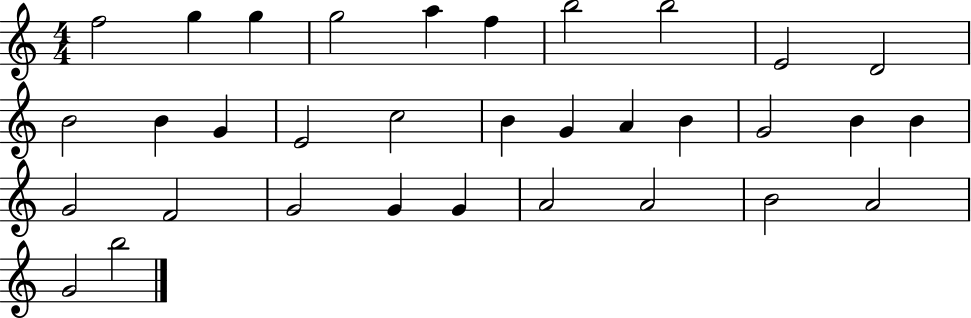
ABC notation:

X:1
T:
M:4/4
L:1/8
K:C
f4 g2 g2 | g4 a2 f2 | b4 b4 | E4 D4 |
B4 B2 G2 | E4 c4 | B2 G2 A2 B2 | G4 B2 B2 |
G4 F4 | G4 G2 G2 | A4 A4 | B4 A4 |
G4 b4 |]